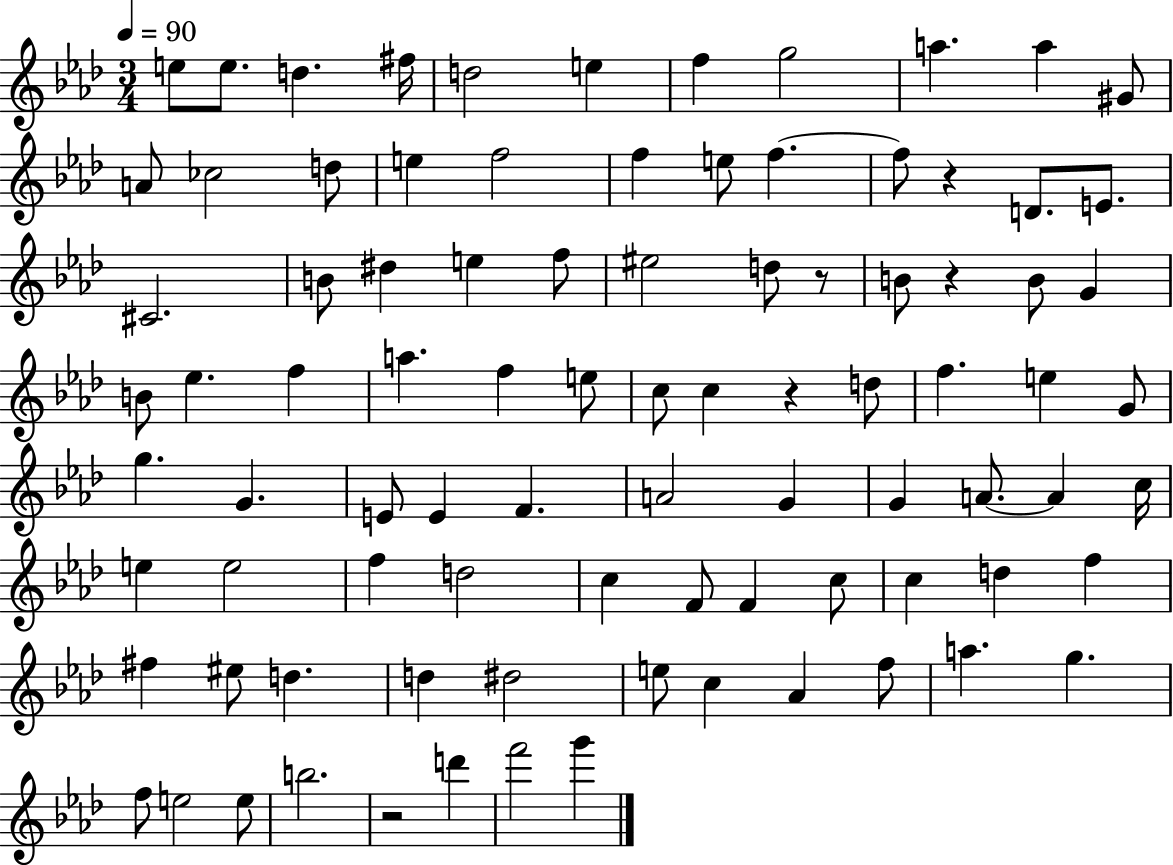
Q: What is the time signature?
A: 3/4